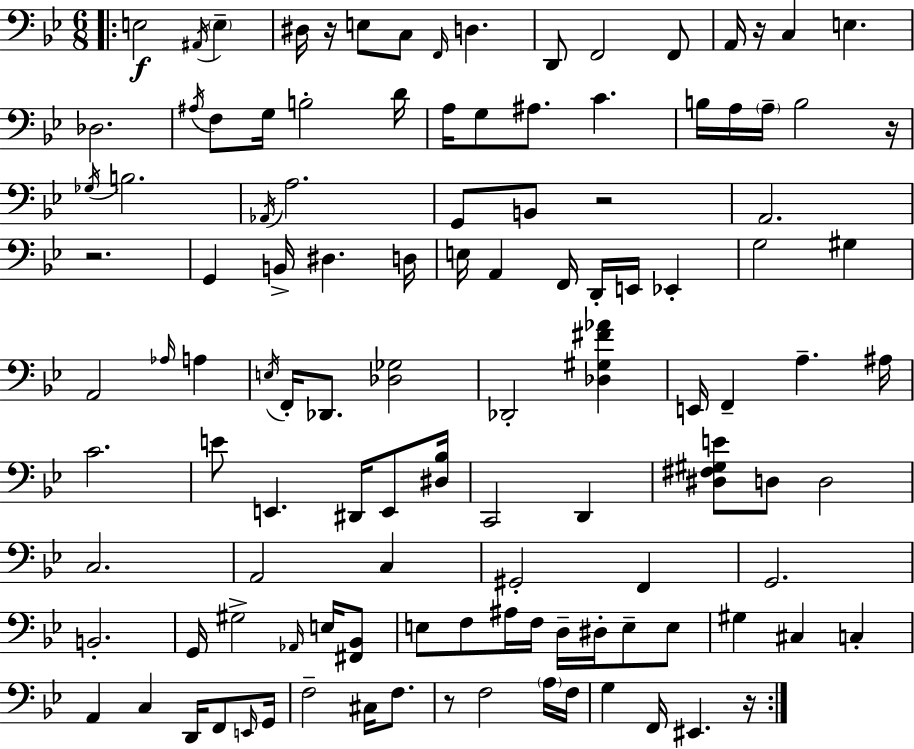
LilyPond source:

{
  \clef bass
  \numericTimeSignature
  \time 6/8
  \key g \minor
  \repeat volta 2 { \bar ".|:" e2\f \acciaccatura { ais,16 } \parenthesize e4-- | dis16 r16 e8 c8 \grace { f,16 } d4. | d,8 f,2 f,8 | a,16 r16 c4 e4. | \break des2. | \acciaccatura { ais16 } f8 g16 b2-. d'16 | a16 g8 ais8. c'4. | b16 a16 \parenthesize a16-- b2 r16 | \break \acciaccatura { ges16 } b2. | \acciaccatura { aes,16 } a2. | g,8 b,8 r2 | a,2. | \break r2. | g,4 b,16-> dis4. d16 | e16 a,4 f,16 d,16-. e,16 ees,4-. | g2 gis4 | \break a,2 \grace { aes16 } a4 | \acciaccatura { e16 } f,16-. des,8. <des ges>2 | des,2-. <des gis fis' aes'>4 | e,16 f,4-- a4.-- ais16 | \break c'2. | e'8 e,4. dis,16 e,8 <dis bes>16 | c,2 d,4 | <dis fis gis e'>8 d8 d2 | \break c2. | a,2 c4 | gis,2-. f,4 | g,2. | \break b,2.-. | g,16 gis2-> \grace { aes,16 } e16 <fis, bes,>8 | e8 f8 ais16 f16 d16-- dis16-. e8-- e8 | gis4 cis4 c4-. | \break a,4 c4 d,16 f,8 \grace { e,16 } g,16 | f2-- cis16 f8. | r8 f2 \parenthesize a16 f16 | g4 f,16 eis,4. r16 | \break }
}